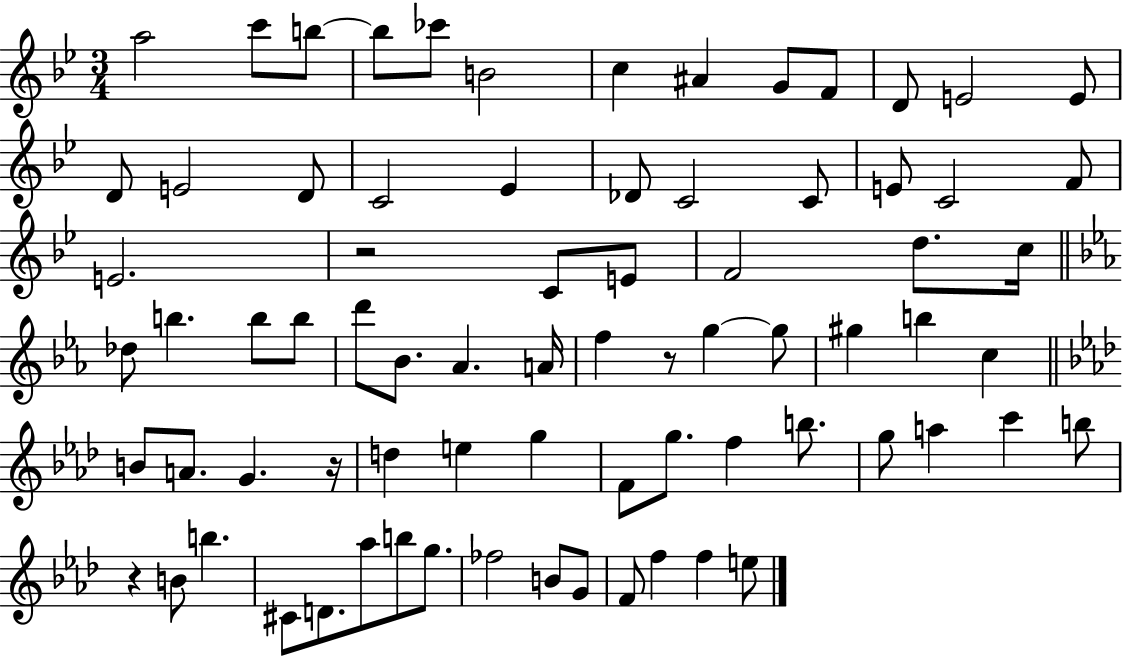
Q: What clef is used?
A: treble